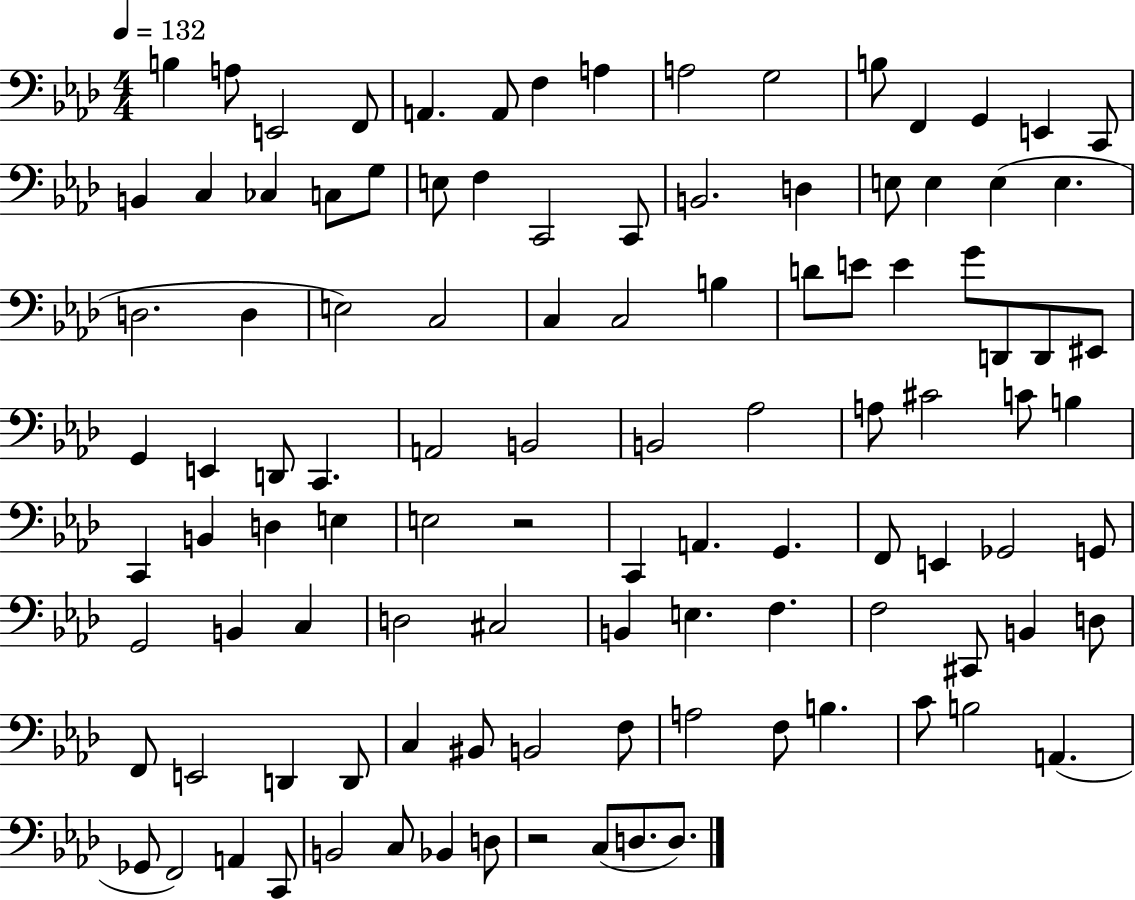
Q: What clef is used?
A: bass